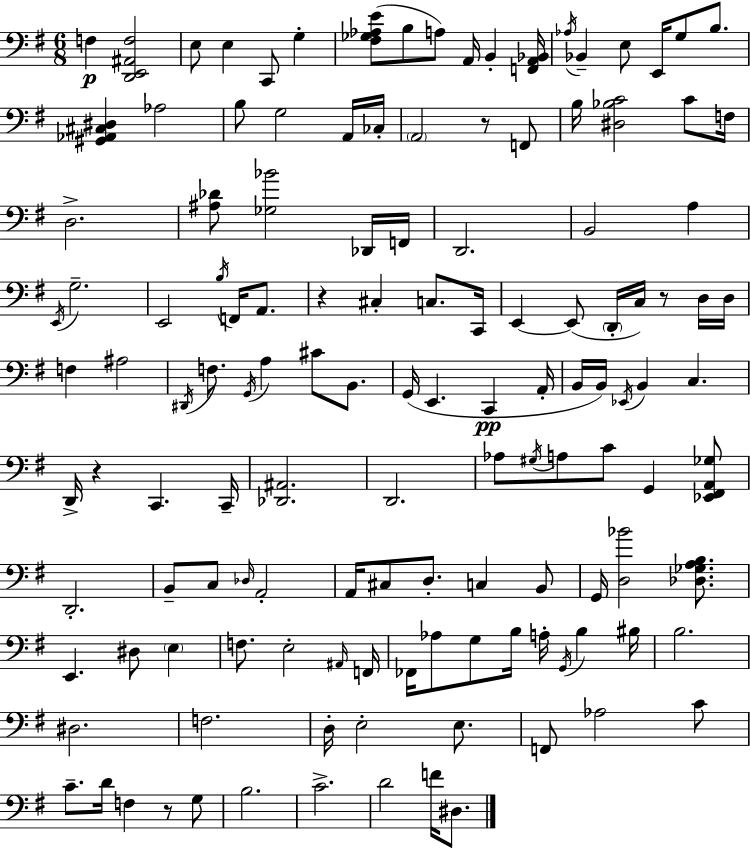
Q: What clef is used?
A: bass